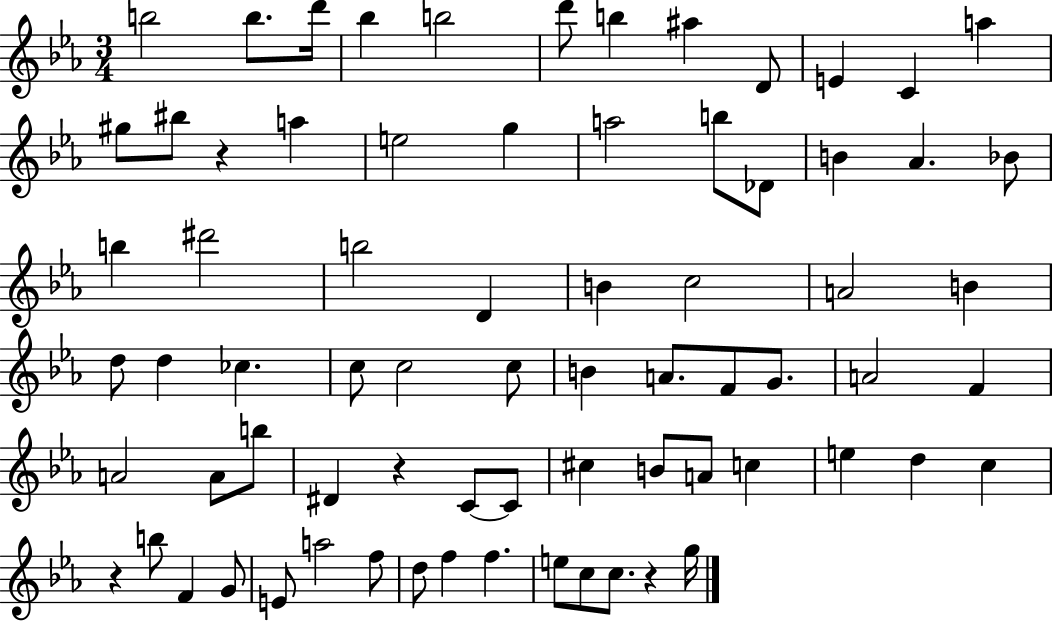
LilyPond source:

{
  \clef treble
  \numericTimeSignature
  \time 3/4
  \key ees \major
  b''2 b''8. d'''16 | bes''4 b''2 | d'''8 b''4 ais''4 d'8 | e'4 c'4 a''4 | \break gis''8 bis''8 r4 a''4 | e''2 g''4 | a''2 b''8 des'8 | b'4 aes'4. bes'8 | \break b''4 dis'''2 | b''2 d'4 | b'4 c''2 | a'2 b'4 | \break d''8 d''4 ces''4. | c''8 c''2 c''8 | b'4 a'8. f'8 g'8. | a'2 f'4 | \break a'2 a'8 b''8 | dis'4 r4 c'8~ c'8 | cis''4 b'8 a'8 c''4 | e''4 d''4 c''4 | \break r4 b''8 f'4 g'8 | e'8 a''2 f''8 | d''8 f''4 f''4. | e''8 c''8 c''8. r4 g''16 | \break \bar "|."
}